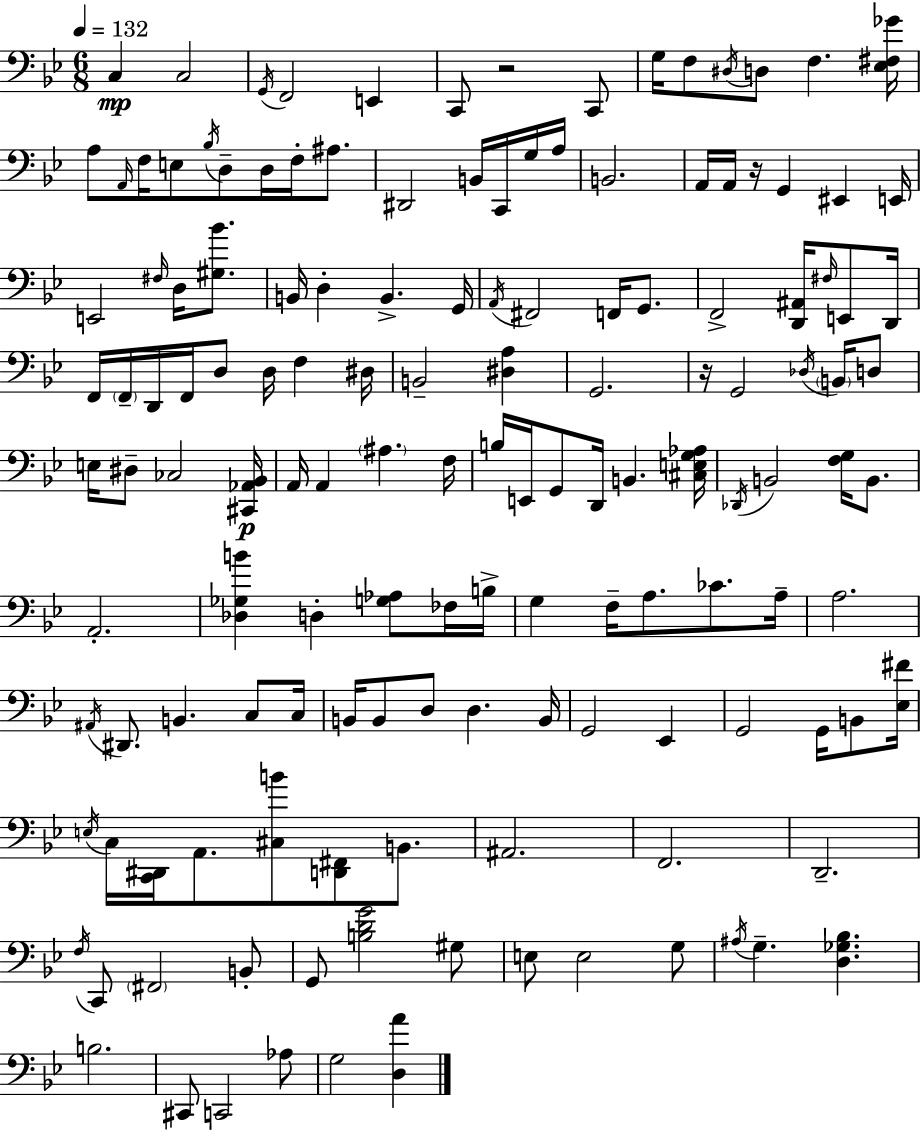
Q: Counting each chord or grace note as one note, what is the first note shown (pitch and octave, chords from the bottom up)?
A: C3